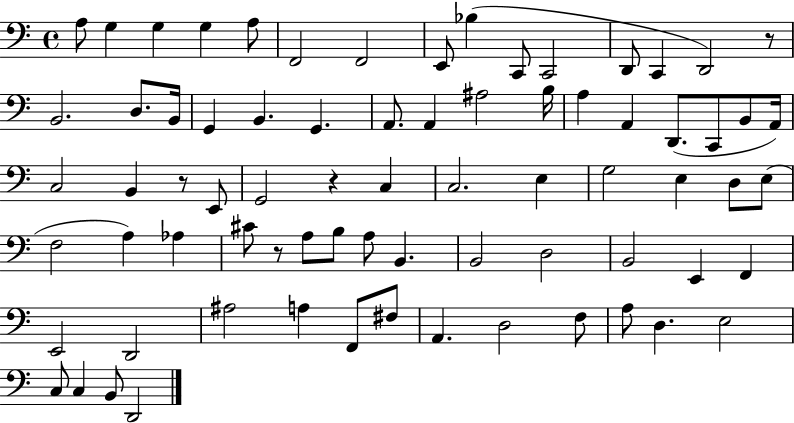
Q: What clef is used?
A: bass